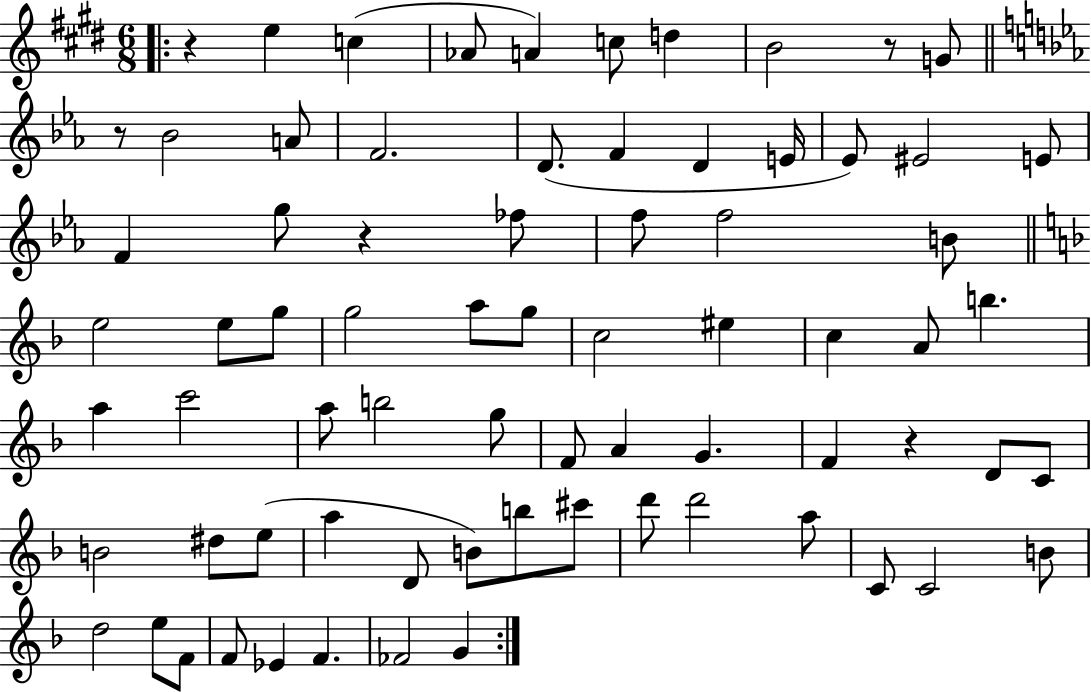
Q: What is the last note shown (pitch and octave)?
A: G4